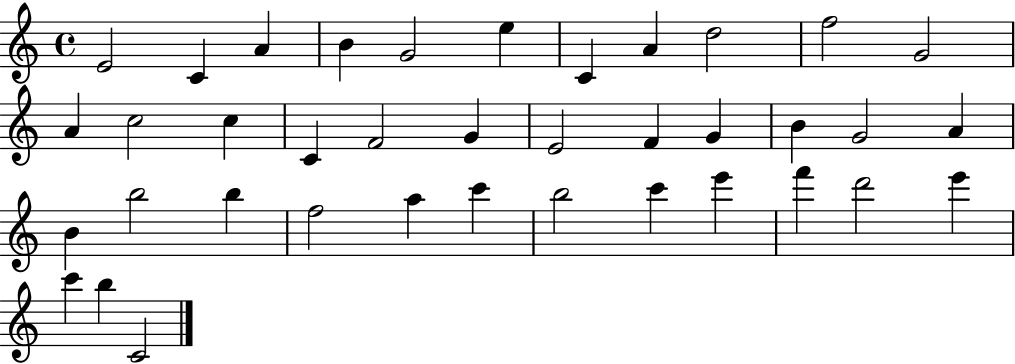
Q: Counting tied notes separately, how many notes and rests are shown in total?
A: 38